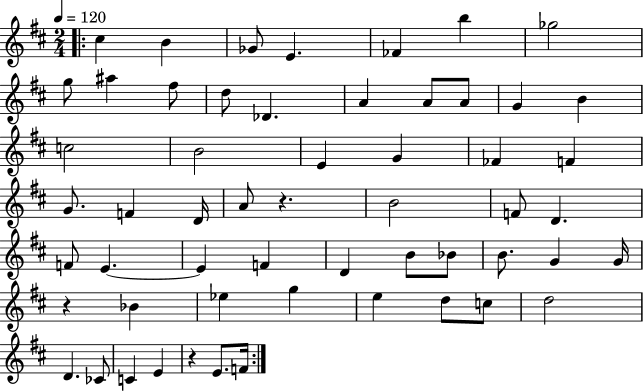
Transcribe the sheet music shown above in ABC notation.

X:1
T:
M:2/4
L:1/8
Q:1/4=120
K:D
|: c2 B2 | _G E3 | _F2 b2 | _g4 |
g ^a2 f | d _D3 | A2 A A | G2 B2 |
=c4 | B4 | E2 G2 | _F2 =F2 |
G3/2 =F2 D/2 | A z3 | B4 | =F D3 |
=F E3- | E2 =F2 | D2 B _B | B3/2 G2 G/2 |
z2 _B2 | _e2 g2 | e2 d =c | d4 |
D3 _C | =C2 E2 | z2 E3/2 =F/2 :|